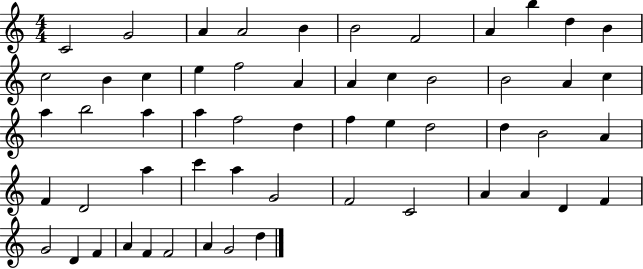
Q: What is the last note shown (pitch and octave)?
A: D5